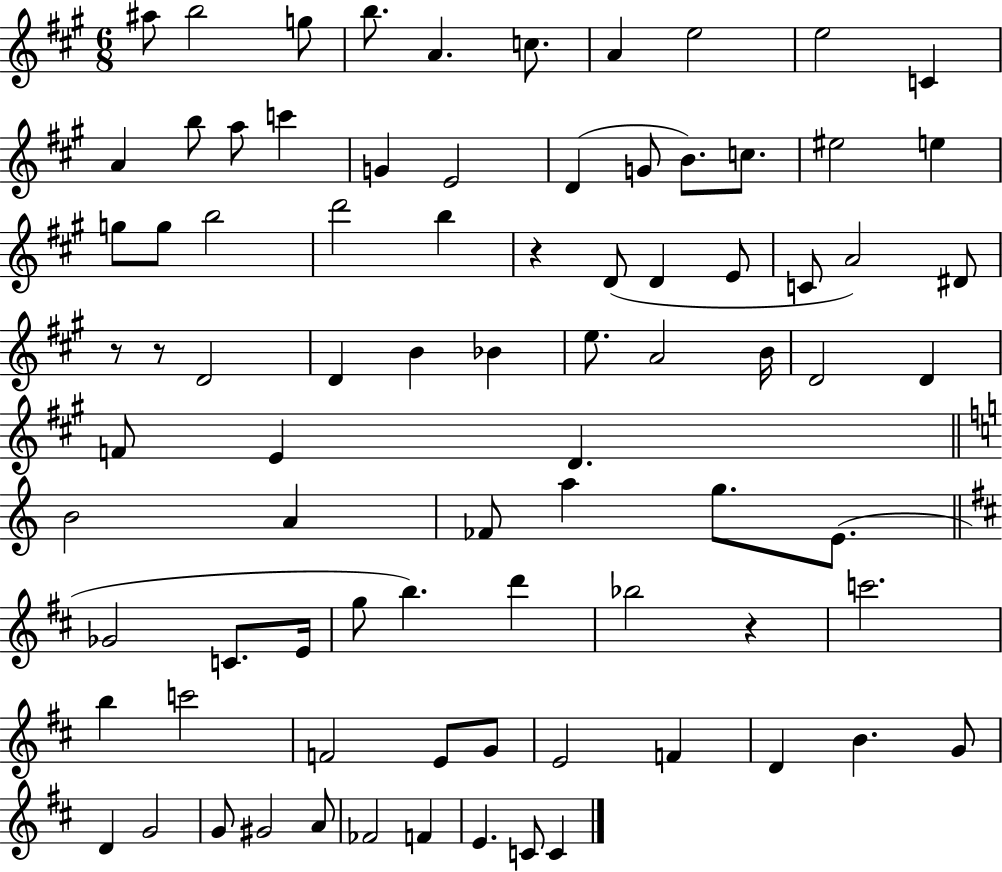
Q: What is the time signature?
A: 6/8